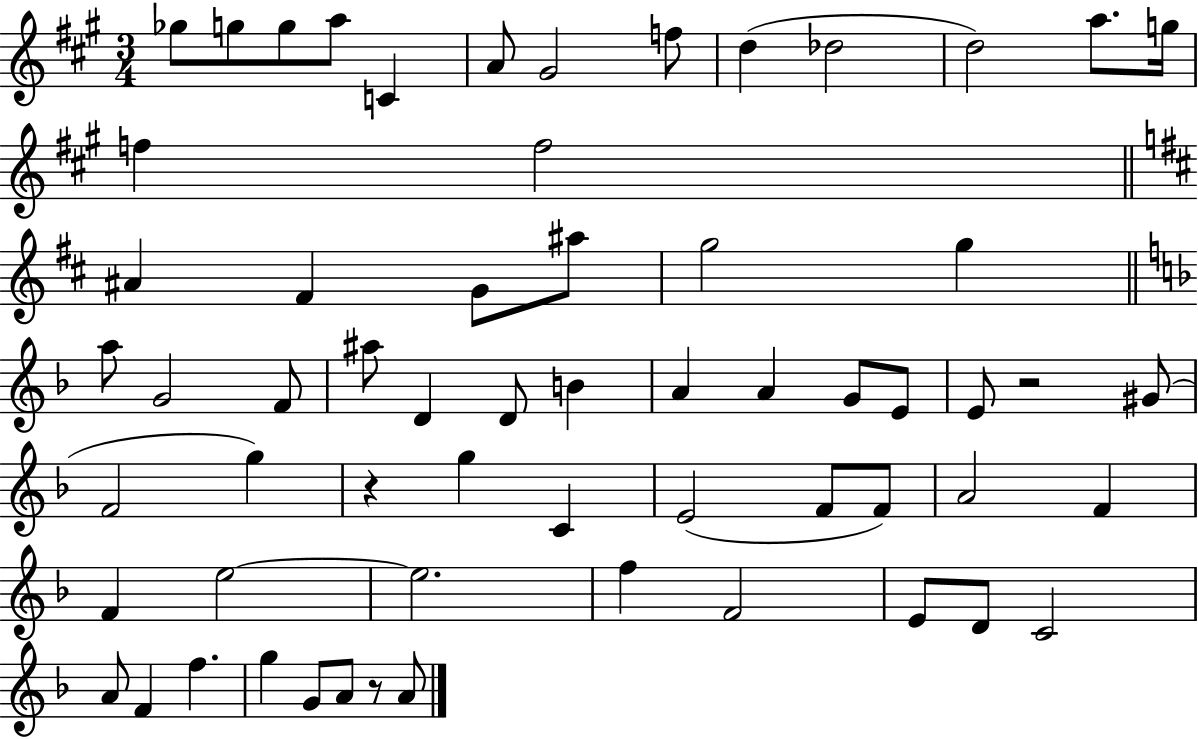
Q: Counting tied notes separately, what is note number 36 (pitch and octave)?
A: G5